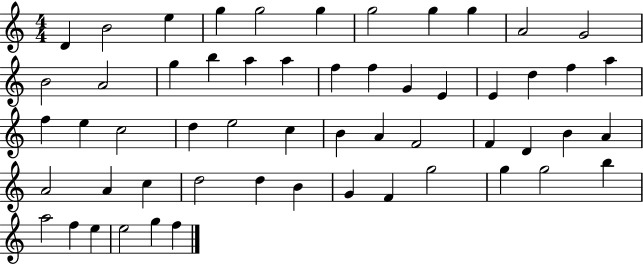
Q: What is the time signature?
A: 4/4